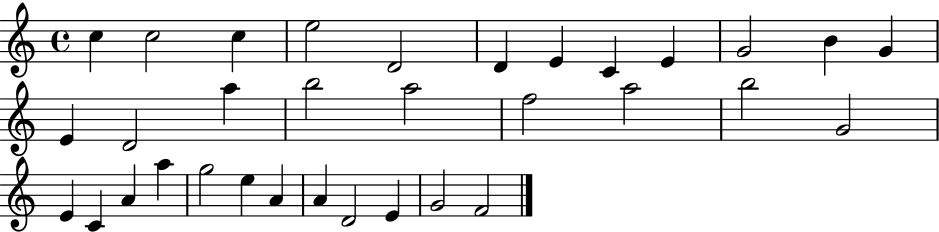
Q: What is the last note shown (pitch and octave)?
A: F4